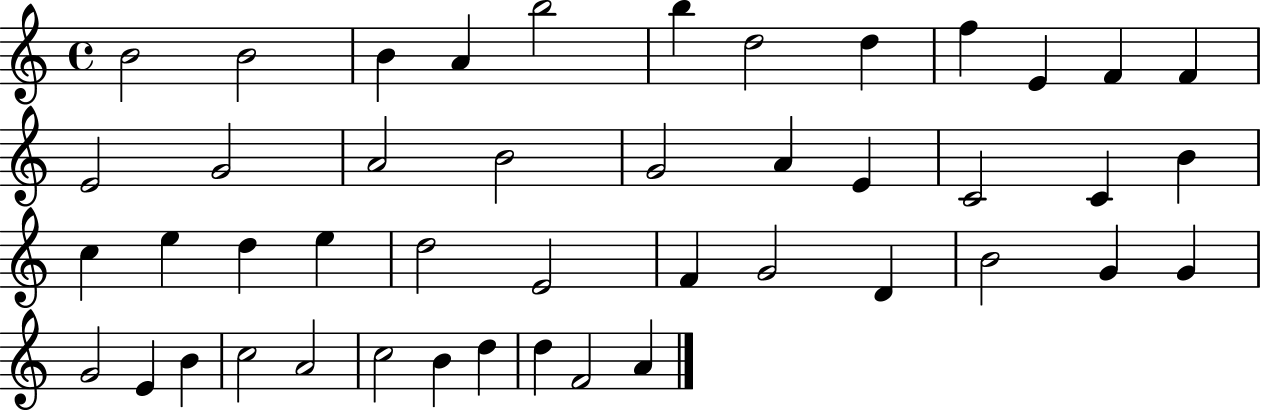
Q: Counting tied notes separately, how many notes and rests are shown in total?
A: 45